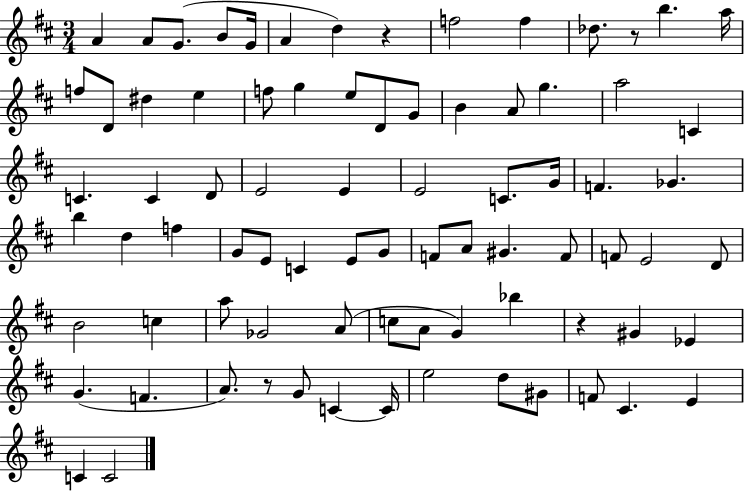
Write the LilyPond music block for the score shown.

{
  \clef treble
  \numericTimeSignature
  \time 3/4
  \key d \major
  a'4 a'8 g'8.( b'8 g'16 | a'4 d''4) r4 | f''2 f''4 | des''8. r8 b''4. a''16 | \break f''8 d'8 dis''4 e''4 | f''8 g''4 e''8 d'8 g'8 | b'4 a'8 g''4. | a''2 c'4 | \break c'4. c'4 d'8 | e'2 e'4 | e'2 c'8. g'16 | f'4. ges'4. | \break b''4 d''4 f''4 | g'8 e'8 c'4 e'8 g'8 | f'8 a'8 gis'4. f'8 | f'8 e'2 d'8 | \break b'2 c''4 | a''8 ges'2 a'8( | c''8 a'8 g'4) bes''4 | r4 gis'4 ees'4 | \break g'4.( f'4. | a'8.) r8 g'8 c'4~ c'16 | e''2 d''8 gis'8 | f'8 cis'4. e'4 | \break c'4 c'2 | \bar "|."
}